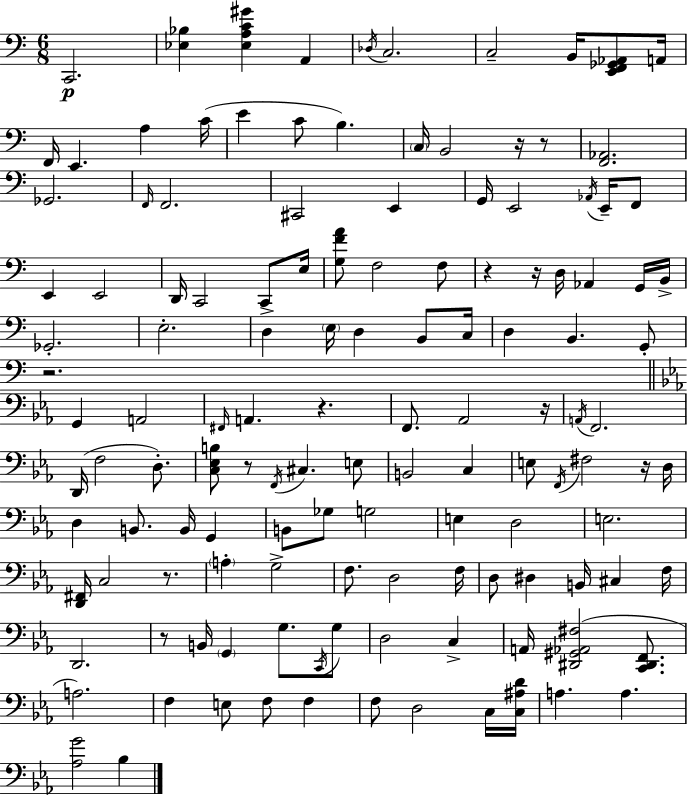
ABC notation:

X:1
T:
M:6/8
L:1/8
K:Am clef=bass
!p!C,,6 | [_E,_B,]2 [_E,A,C^G]2 A,,2 | {/_D,/2} C,6 | !tenuto!C,4 B,,/2 [E,,F,,_G,,_A,,] =A,,/2 |
F,,/2 E,,3 A,2 (C/2 | E2 C B,3) | C,/2 B,,4 z/2 z | [F,,_A,,]6 |
_G,,6 | {F,,/2} F,,6 | ^C,,4 E,,2 | G,,/2 E,,4 {/_A,,/2} !tenuto!E,,/2 F,, |
E,,2 E,,4 | D,,/2 C,,4 C,, E,/2 | [G,FA] F,4 F, | z2 z/2 D,/2 _A,,2 G,,/2 !accent!B,,/2 |
._G,,6 | .E,6 | !accent!D,2 E,/2 D,2 B,, C,/2 | D,2 B,,3 .G,, |
z6 ||
K:Eb clef=bass
G,,2 =A,,4 | {^F,,/2} =A,,3 z3 | F,,3/2 A,,4 z/2 | {/=A,,/2} F,,6 |
(D,,/2 F,4 .D,3/2) | [C,E,=B,] z {/F,,/2} ^C,3 =E, | =B,,4 C,2 | =E, {/F,,/2} ^F,4 z/2 D,/2 |
D,2 =B,,3/2 =B,,/2 G,,2 | =B,, _G, =G,4 | =E,2 D,4 | =E,6 |
[D,,^F,,]/2 C,4 z3/2 | .=A,2 !accent!G,4 | F,3/2 D,4 F,/2 | D, ^D,2 =B,,/2 ^C,2 F,/2 |
D,,6 | z =B,,/2 G,,2 G,3/2 {/C,,/2} G, | D,4 !accent!C,2 | =A,,/2 ([^D,,^G,,_A,,^F,]4 [C,,^D,,=F,,]3/2 |
=A,6) | F,2 =E, F, F,2 | F, D,4 C,/2 [C,^A,D]/2 | =A,3 =A,3 |
[A,G]4 B,2 |]